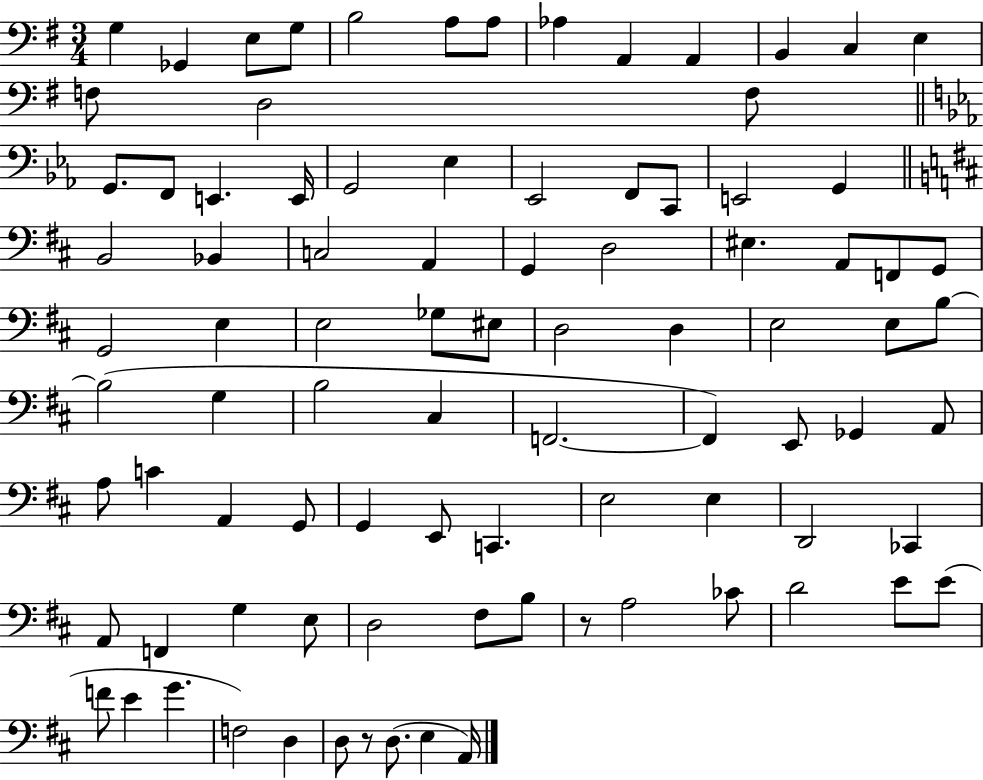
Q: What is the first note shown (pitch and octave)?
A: G3